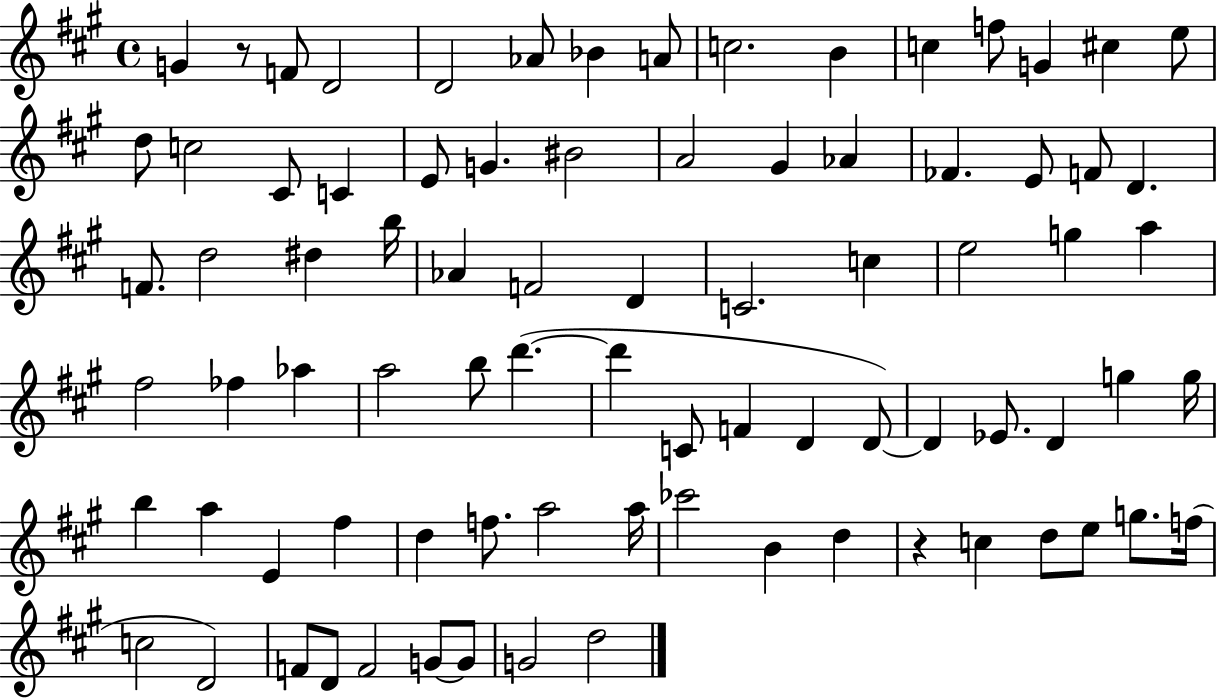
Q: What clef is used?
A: treble